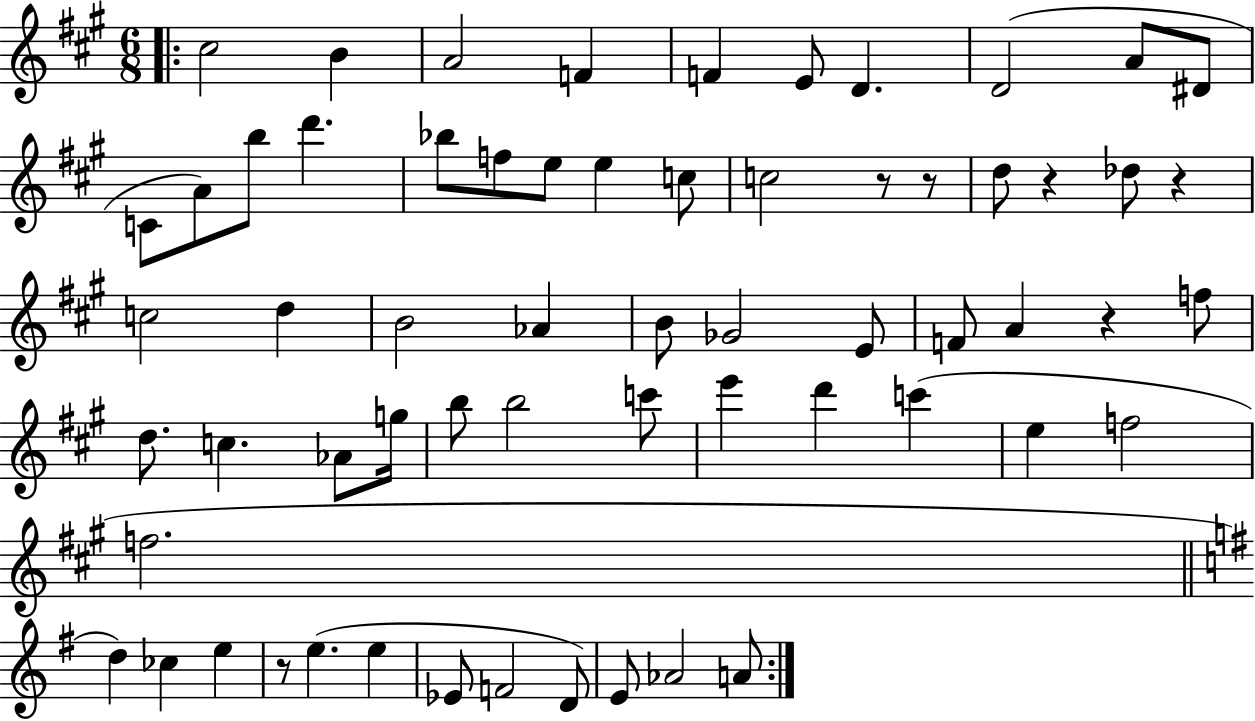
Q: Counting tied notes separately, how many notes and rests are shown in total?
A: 62